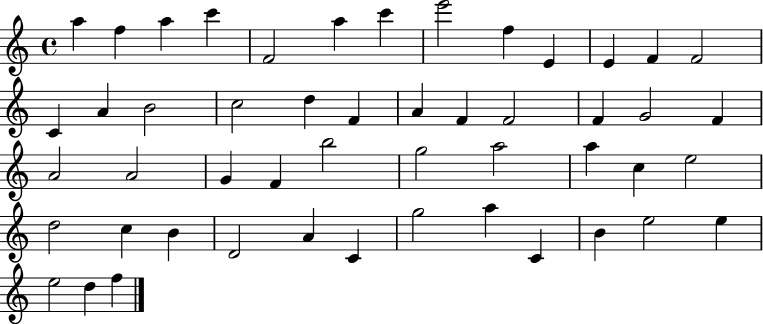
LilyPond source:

{
  \clef treble
  \time 4/4
  \defaultTimeSignature
  \key c \major
  a''4 f''4 a''4 c'''4 | f'2 a''4 c'''4 | e'''2 f''4 e'4 | e'4 f'4 f'2 | \break c'4 a'4 b'2 | c''2 d''4 f'4 | a'4 f'4 f'2 | f'4 g'2 f'4 | \break a'2 a'2 | g'4 f'4 b''2 | g''2 a''2 | a''4 c''4 e''2 | \break d''2 c''4 b'4 | d'2 a'4 c'4 | g''2 a''4 c'4 | b'4 e''2 e''4 | \break e''2 d''4 f''4 | \bar "|."
}